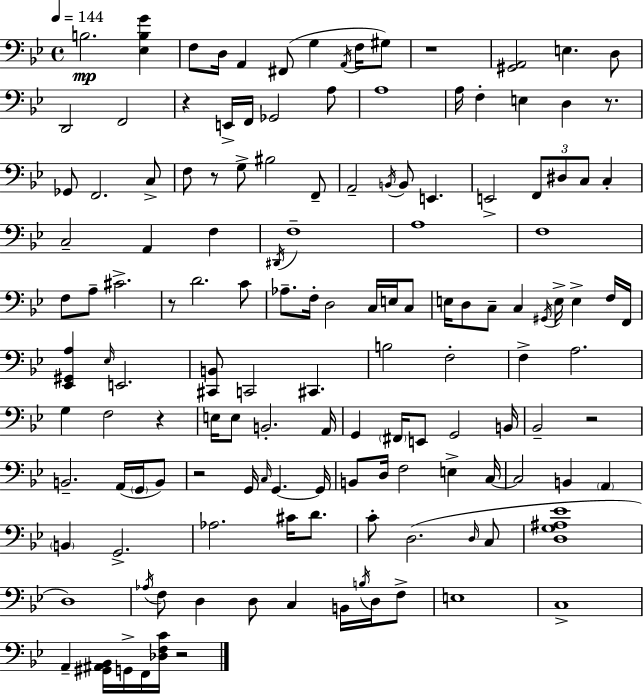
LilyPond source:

{
  \clef bass
  \time 4/4
  \defaultTimeSignature
  \key g \minor
  \tempo 4 = 144
  b2.\mp <ees b g'>4 | f8 d16 a,4 fis,8( g4 \acciaccatura { a,16 } f16 gis8) | r1 | <gis, a,>2 e4. d8 | \break d,2 f,2 | r4 e,16-> f,16 ges,2 a8 | a1 | a16 f4-. e4 d4 r8. | \break ges,8 f,2. c8-> | f8 r8 g8-> bis2 f,8-- | a,2-- \acciaccatura { b,16 } b,8 e,4. | e,2-> \tuplet 3/2 { f,8 dis8 c8 } c4-. | \break c2-- a,4 f4 | \acciaccatura { dis,16 } f1-- | a1 | f1 | \break f8 a8-- cis'2.-> | r8 d'2. c'8 | aes8.-- f16-. d2 c16 e16 c8 | e16 d8 c8-- c4 \acciaccatura { gis,16 } e16-> e4-> f16 f,16 | \break <ees, gis, a>4 \grace { ees16 } e,2. | <cis, b,>8 c,2 cis,4. | b2 f2-. | f4-> a2. | \break g4 f2 r4 | e16 e8 b,2.-. a,16 | g,4 \parenthesize fis,16 e,8 g,2 b,16 | bes,2-- r2 | \break b,2.-- a,16( \parenthesize g,16 b,8) | r2 g,16 \grace { c16 } g,4.~ g,16 | b,8 d16 f2 e4-> c16~ | c2 b,4 \parenthesize a,4 | \break \parenthesize b,4 g,2.-> | aes2. cis'16 d'8. | c'8-. d2.( \grace { d16 } c8 | <d g ais ees'>1 | \break d1) | \acciaccatura { aes16 } f8 d4 d8 c4 b,16 \acciaccatura { b16 } d16 f8-> | e1 | c1-> | \break a,4-- <gis, ais, bes,>16 g,16-> f,16 <des f c'>16 r2 | \bar "|."
}